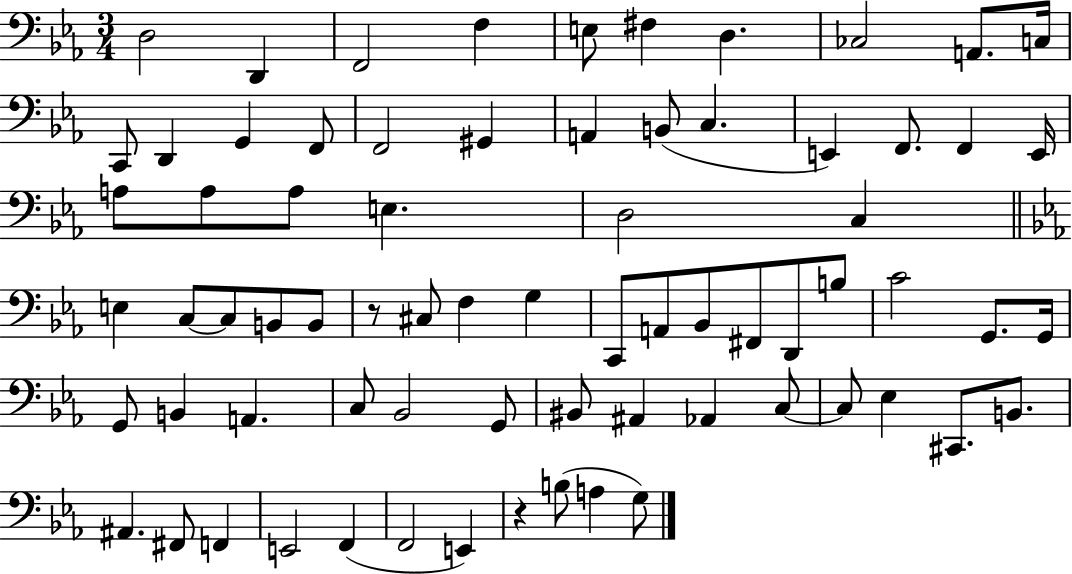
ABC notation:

X:1
T:
M:3/4
L:1/8
K:Eb clef=bass
D,4 D,,2 | F,,4 F,2 | =E, ^F,2 D,3 | _C,4 =A,,3/2 =C,/2 |
C,, D,,2 G,,2 F,, | F,,4 ^G,,2 | =A,,2 (=B,, C,3 | =E,,2) F,,3/2 F,,2 =E,,/2 |
=A, =A, =A, =E,3 | D,4 C,2 ||
K:Cm clef=bass
=E,2 C,- C, =B,, =B,, | z ^C, F,2 G,2 | C,, =A,, B,, ^F,, D,, =B, | C4 G,,3/2 G,,/2 |
G,, =B,,2 =A,,3 | C, B,,4 G,, | ^B,, ^A,,2 _A,,2 C,- | C, E,2 ^C,,3/2 =B,,3/2 |
^A,,3 ^F,, =F,,2 | =E,,4 (F,,2 | F,,4 =E,,2) | z2 (=B, =A,2 G,) |]